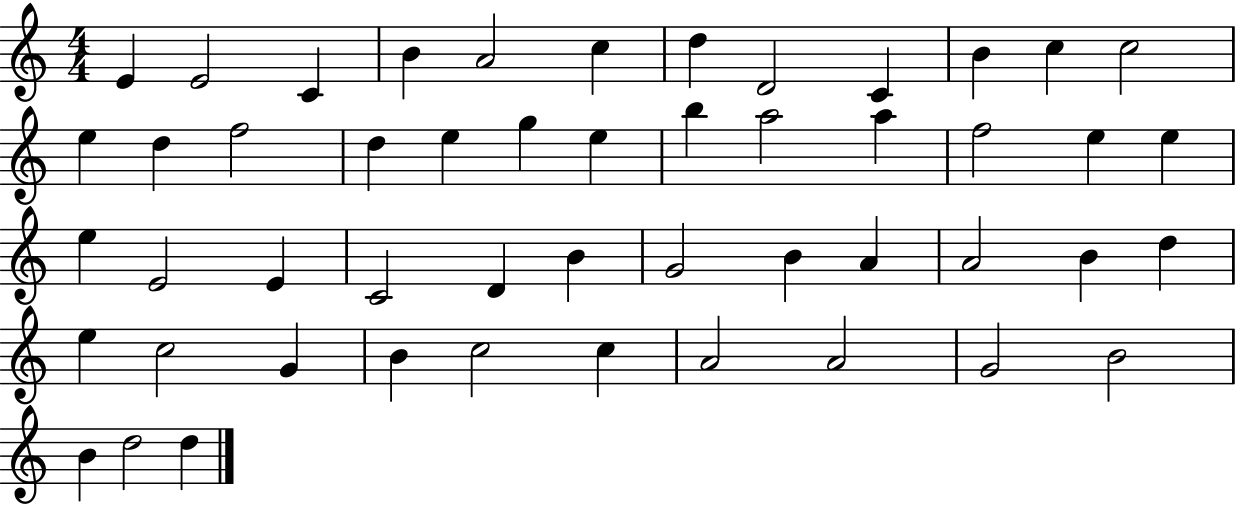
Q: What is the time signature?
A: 4/4